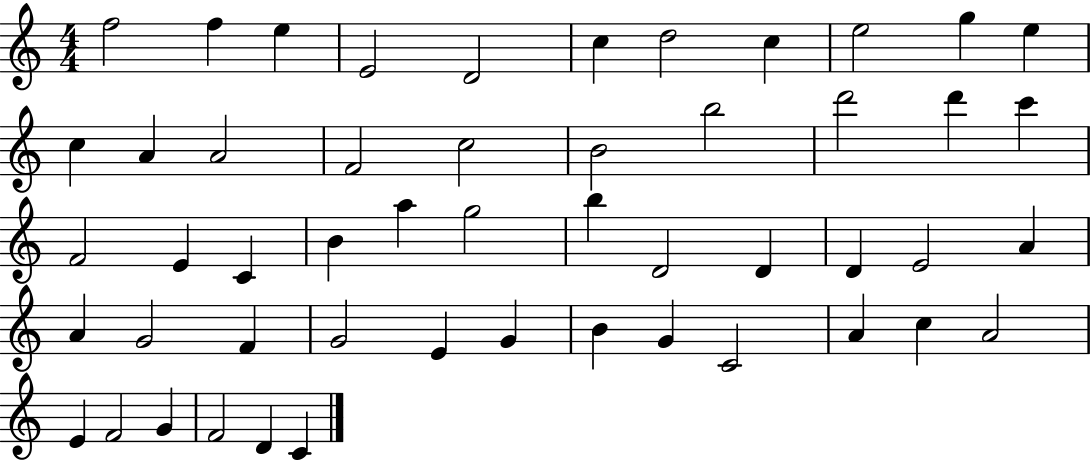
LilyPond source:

{
  \clef treble
  \numericTimeSignature
  \time 4/4
  \key c \major
  f''2 f''4 e''4 | e'2 d'2 | c''4 d''2 c''4 | e''2 g''4 e''4 | \break c''4 a'4 a'2 | f'2 c''2 | b'2 b''2 | d'''2 d'''4 c'''4 | \break f'2 e'4 c'4 | b'4 a''4 g''2 | b''4 d'2 d'4 | d'4 e'2 a'4 | \break a'4 g'2 f'4 | g'2 e'4 g'4 | b'4 g'4 c'2 | a'4 c''4 a'2 | \break e'4 f'2 g'4 | f'2 d'4 c'4 | \bar "|."
}